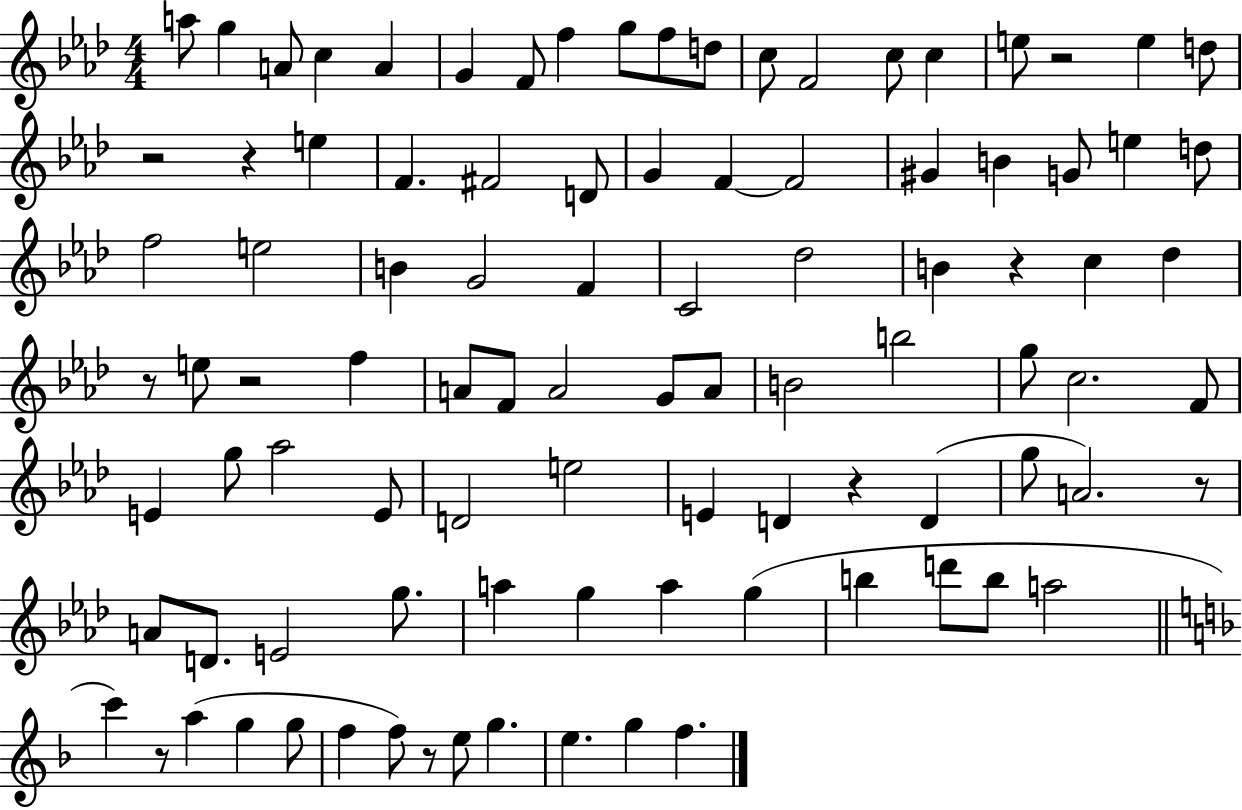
{
  \clef treble
  \numericTimeSignature
  \time 4/4
  \key aes \major
  a''8 g''4 a'8 c''4 a'4 | g'4 f'8 f''4 g''8 f''8 d''8 | c''8 f'2 c''8 c''4 | e''8 r2 e''4 d''8 | \break r2 r4 e''4 | f'4. fis'2 d'8 | g'4 f'4~ f'2 | gis'4 b'4 g'8 e''4 d''8 | \break f''2 e''2 | b'4 g'2 f'4 | c'2 des''2 | b'4 r4 c''4 des''4 | \break r8 e''8 r2 f''4 | a'8 f'8 a'2 g'8 a'8 | b'2 b''2 | g''8 c''2. f'8 | \break e'4 g''8 aes''2 e'8 | d'2 e''2 | e'4 d'4 r4 d'4( | g''8 a'2.) r8 | \break a'8 d'8. e'2 g''8. | a''4 g''4 a''4 g''4( | b''4 d'''8 b''8 a''2 | \bar "||" \break \key d \minor c'''4) r8 a''4( g''4 g''8 | f''4 f''8) r8 e''8 g''4. | e''4. g''4 f''4. | \bar "|."
}